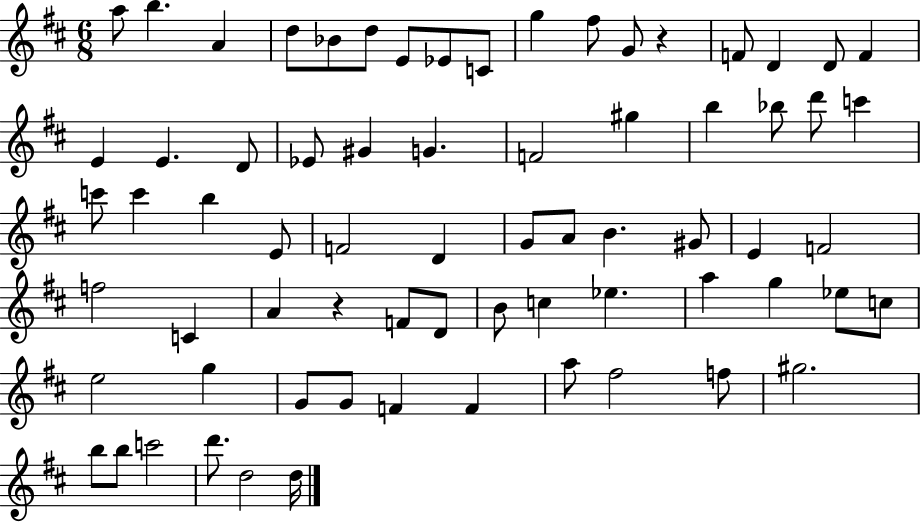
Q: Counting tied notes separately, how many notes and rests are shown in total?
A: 70